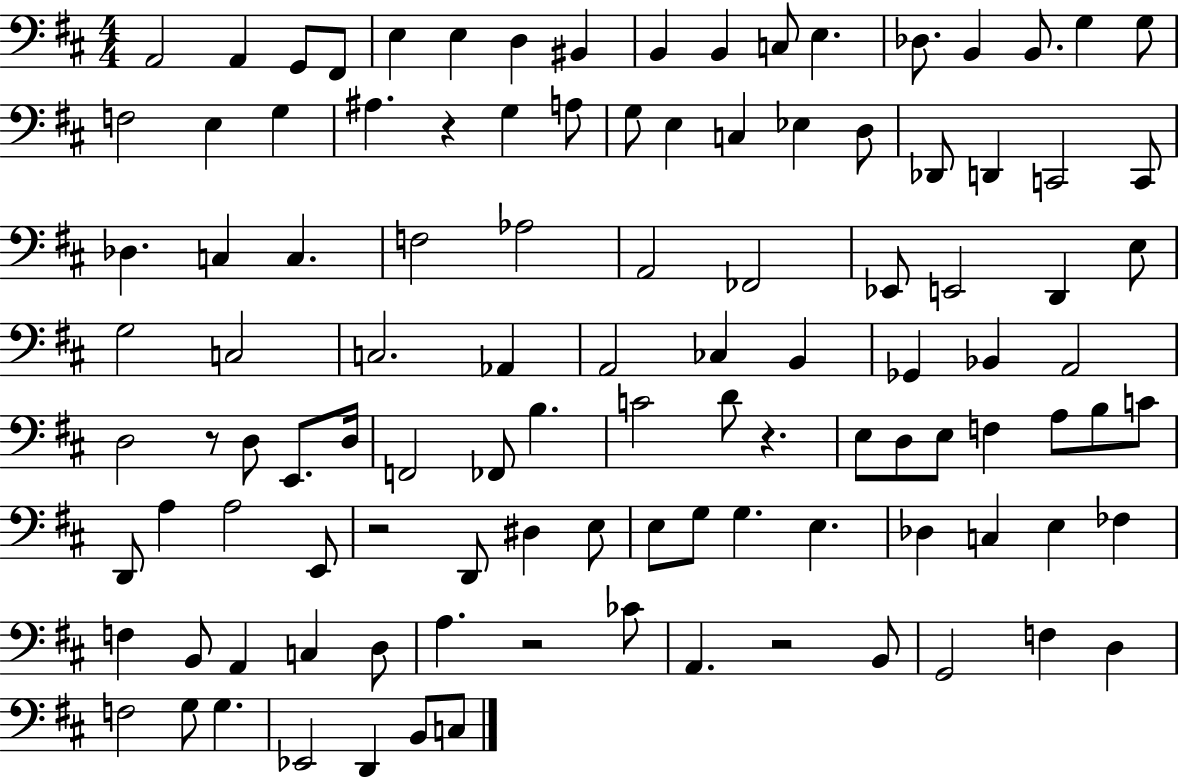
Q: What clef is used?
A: bass